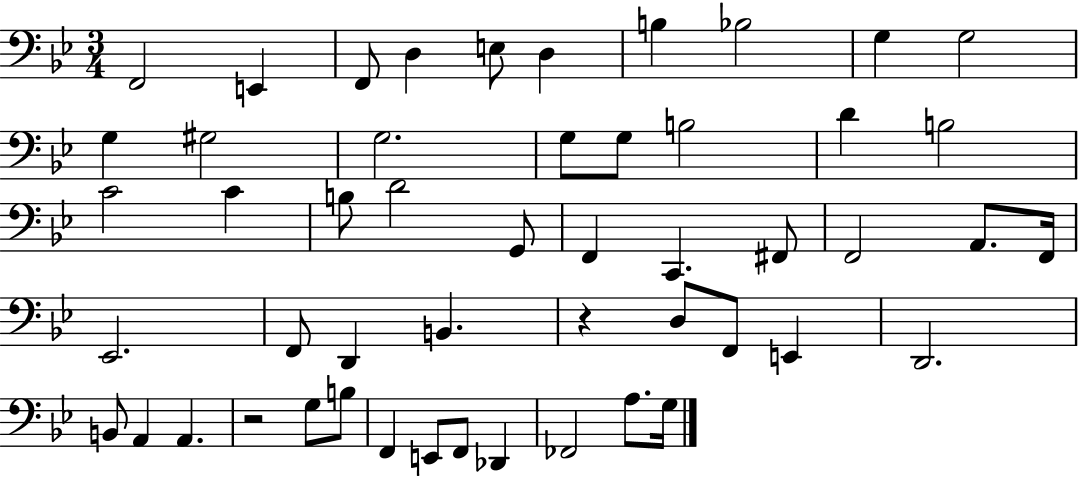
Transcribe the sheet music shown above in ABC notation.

X:1
T:
M:3/4
L:1/8
K:Bb clef=bass
F,,4 =E,,2 | F,, D,2 =E, D,2 | =B,2 _B,4 | G,2 G,4 |
G,2 ^G,4 | G,6 | G, G, =B,4 | D2 =B,4 |
C4 C2 | =B, D4 G,, | F,,2 C,,3 ^F,, | F,,4 A,,3/2 F,,/2 |
E,,6 | F,, D,,2 =B,,3 | z2 D, F,, =E,,2 | D,,6 |
=B,, A,,2 A,,3 | z4 G, =B, | F,,2 =E,, F,, _D,,2 | _F,,4 A,3/2 G,/2 |]